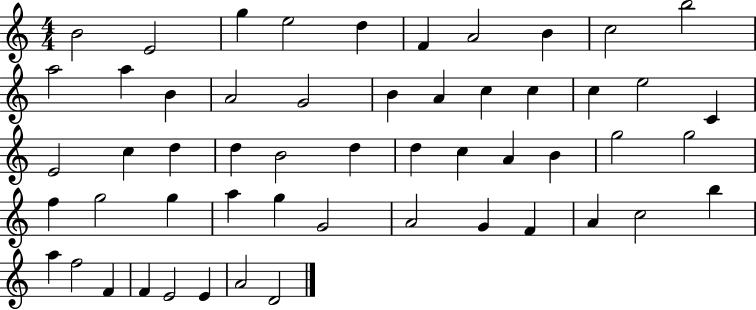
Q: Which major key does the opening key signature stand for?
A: C major